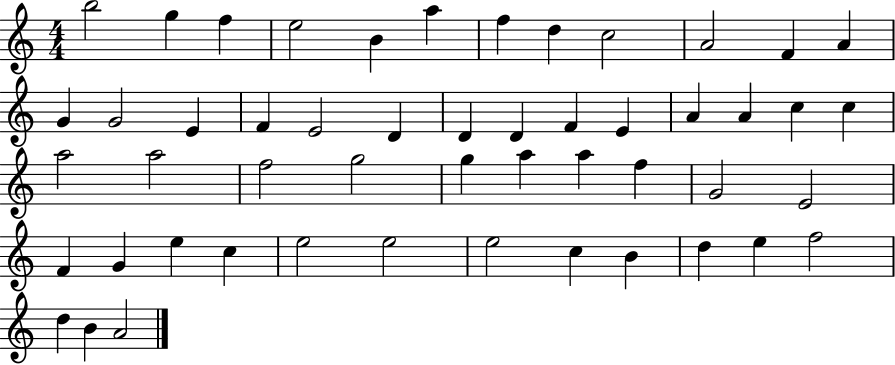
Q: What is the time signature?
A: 4/4